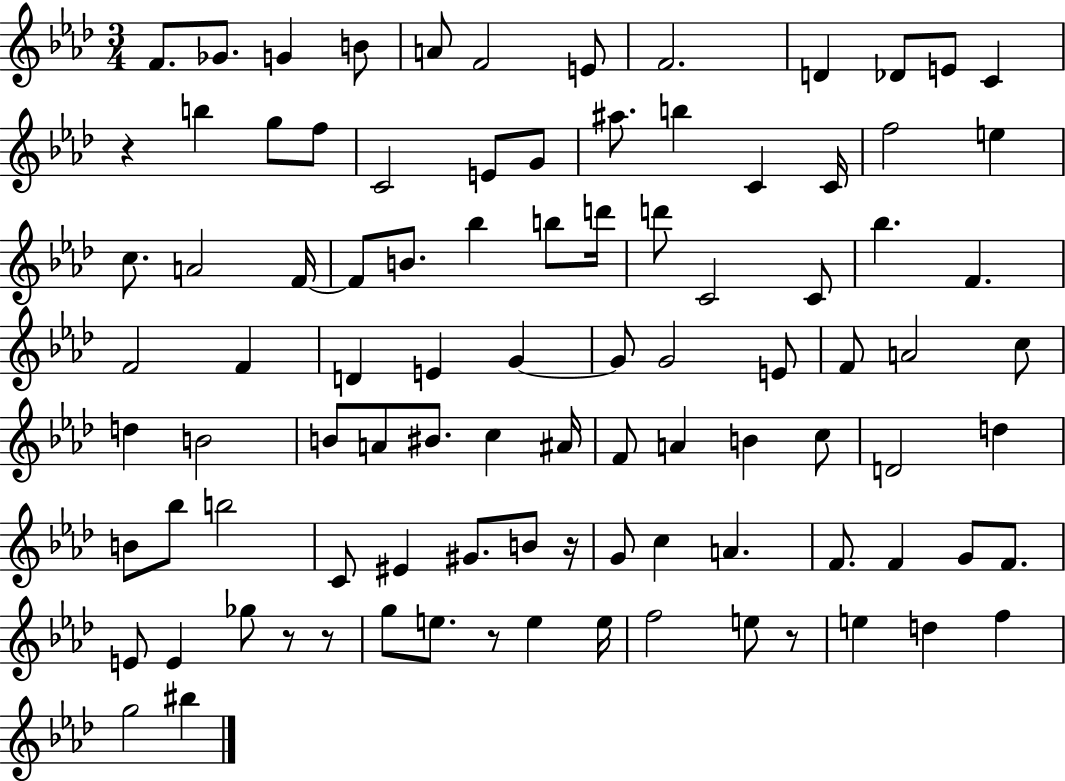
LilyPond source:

{
  \clef treble
  \numericTimeSignature
  \time 3/4
  \key aes \major
  f'8. ges'8. g'4 b'8 | a'8 f'2 e'8 | f'2. | d'4 des'8 e'8 c'4 | \break r4 b''4 g''8 f''8 | c'2 e'8 g'8 | ais''8. b''4 c'4 c'16 | f''2 e''4 | \break c''8. a'2 f'16~ | f'8 b'8. bes''4 b''8 d'''16 | d'''8 c'2 c'8 | bes''4. f'4. | \break f'2 f'4 | d'4 e'4 g'4~ | g'8 g'2 e'8 | f'8 a'2 c''8 | \break d''4 b'2 | b'8 a'8 bis'8. c''4 ais'16 | f'8 a'4 b'4 c''8 | d'2 d''4 | \break b'8 bes''8 b''2 | c'8 eis'4 gis'8. b'8 r16 | g'8 c''4 a'4. | f'8. f'4 g'8 f'8. | \break e'8 e'4 ges''8 r8 r8 | g''8 e''8. r8 e''4 e''16 | f''2 e''8 r8 | e''4 d''4 f''4 | \break g''2 bis''4 | \bar "|."
}